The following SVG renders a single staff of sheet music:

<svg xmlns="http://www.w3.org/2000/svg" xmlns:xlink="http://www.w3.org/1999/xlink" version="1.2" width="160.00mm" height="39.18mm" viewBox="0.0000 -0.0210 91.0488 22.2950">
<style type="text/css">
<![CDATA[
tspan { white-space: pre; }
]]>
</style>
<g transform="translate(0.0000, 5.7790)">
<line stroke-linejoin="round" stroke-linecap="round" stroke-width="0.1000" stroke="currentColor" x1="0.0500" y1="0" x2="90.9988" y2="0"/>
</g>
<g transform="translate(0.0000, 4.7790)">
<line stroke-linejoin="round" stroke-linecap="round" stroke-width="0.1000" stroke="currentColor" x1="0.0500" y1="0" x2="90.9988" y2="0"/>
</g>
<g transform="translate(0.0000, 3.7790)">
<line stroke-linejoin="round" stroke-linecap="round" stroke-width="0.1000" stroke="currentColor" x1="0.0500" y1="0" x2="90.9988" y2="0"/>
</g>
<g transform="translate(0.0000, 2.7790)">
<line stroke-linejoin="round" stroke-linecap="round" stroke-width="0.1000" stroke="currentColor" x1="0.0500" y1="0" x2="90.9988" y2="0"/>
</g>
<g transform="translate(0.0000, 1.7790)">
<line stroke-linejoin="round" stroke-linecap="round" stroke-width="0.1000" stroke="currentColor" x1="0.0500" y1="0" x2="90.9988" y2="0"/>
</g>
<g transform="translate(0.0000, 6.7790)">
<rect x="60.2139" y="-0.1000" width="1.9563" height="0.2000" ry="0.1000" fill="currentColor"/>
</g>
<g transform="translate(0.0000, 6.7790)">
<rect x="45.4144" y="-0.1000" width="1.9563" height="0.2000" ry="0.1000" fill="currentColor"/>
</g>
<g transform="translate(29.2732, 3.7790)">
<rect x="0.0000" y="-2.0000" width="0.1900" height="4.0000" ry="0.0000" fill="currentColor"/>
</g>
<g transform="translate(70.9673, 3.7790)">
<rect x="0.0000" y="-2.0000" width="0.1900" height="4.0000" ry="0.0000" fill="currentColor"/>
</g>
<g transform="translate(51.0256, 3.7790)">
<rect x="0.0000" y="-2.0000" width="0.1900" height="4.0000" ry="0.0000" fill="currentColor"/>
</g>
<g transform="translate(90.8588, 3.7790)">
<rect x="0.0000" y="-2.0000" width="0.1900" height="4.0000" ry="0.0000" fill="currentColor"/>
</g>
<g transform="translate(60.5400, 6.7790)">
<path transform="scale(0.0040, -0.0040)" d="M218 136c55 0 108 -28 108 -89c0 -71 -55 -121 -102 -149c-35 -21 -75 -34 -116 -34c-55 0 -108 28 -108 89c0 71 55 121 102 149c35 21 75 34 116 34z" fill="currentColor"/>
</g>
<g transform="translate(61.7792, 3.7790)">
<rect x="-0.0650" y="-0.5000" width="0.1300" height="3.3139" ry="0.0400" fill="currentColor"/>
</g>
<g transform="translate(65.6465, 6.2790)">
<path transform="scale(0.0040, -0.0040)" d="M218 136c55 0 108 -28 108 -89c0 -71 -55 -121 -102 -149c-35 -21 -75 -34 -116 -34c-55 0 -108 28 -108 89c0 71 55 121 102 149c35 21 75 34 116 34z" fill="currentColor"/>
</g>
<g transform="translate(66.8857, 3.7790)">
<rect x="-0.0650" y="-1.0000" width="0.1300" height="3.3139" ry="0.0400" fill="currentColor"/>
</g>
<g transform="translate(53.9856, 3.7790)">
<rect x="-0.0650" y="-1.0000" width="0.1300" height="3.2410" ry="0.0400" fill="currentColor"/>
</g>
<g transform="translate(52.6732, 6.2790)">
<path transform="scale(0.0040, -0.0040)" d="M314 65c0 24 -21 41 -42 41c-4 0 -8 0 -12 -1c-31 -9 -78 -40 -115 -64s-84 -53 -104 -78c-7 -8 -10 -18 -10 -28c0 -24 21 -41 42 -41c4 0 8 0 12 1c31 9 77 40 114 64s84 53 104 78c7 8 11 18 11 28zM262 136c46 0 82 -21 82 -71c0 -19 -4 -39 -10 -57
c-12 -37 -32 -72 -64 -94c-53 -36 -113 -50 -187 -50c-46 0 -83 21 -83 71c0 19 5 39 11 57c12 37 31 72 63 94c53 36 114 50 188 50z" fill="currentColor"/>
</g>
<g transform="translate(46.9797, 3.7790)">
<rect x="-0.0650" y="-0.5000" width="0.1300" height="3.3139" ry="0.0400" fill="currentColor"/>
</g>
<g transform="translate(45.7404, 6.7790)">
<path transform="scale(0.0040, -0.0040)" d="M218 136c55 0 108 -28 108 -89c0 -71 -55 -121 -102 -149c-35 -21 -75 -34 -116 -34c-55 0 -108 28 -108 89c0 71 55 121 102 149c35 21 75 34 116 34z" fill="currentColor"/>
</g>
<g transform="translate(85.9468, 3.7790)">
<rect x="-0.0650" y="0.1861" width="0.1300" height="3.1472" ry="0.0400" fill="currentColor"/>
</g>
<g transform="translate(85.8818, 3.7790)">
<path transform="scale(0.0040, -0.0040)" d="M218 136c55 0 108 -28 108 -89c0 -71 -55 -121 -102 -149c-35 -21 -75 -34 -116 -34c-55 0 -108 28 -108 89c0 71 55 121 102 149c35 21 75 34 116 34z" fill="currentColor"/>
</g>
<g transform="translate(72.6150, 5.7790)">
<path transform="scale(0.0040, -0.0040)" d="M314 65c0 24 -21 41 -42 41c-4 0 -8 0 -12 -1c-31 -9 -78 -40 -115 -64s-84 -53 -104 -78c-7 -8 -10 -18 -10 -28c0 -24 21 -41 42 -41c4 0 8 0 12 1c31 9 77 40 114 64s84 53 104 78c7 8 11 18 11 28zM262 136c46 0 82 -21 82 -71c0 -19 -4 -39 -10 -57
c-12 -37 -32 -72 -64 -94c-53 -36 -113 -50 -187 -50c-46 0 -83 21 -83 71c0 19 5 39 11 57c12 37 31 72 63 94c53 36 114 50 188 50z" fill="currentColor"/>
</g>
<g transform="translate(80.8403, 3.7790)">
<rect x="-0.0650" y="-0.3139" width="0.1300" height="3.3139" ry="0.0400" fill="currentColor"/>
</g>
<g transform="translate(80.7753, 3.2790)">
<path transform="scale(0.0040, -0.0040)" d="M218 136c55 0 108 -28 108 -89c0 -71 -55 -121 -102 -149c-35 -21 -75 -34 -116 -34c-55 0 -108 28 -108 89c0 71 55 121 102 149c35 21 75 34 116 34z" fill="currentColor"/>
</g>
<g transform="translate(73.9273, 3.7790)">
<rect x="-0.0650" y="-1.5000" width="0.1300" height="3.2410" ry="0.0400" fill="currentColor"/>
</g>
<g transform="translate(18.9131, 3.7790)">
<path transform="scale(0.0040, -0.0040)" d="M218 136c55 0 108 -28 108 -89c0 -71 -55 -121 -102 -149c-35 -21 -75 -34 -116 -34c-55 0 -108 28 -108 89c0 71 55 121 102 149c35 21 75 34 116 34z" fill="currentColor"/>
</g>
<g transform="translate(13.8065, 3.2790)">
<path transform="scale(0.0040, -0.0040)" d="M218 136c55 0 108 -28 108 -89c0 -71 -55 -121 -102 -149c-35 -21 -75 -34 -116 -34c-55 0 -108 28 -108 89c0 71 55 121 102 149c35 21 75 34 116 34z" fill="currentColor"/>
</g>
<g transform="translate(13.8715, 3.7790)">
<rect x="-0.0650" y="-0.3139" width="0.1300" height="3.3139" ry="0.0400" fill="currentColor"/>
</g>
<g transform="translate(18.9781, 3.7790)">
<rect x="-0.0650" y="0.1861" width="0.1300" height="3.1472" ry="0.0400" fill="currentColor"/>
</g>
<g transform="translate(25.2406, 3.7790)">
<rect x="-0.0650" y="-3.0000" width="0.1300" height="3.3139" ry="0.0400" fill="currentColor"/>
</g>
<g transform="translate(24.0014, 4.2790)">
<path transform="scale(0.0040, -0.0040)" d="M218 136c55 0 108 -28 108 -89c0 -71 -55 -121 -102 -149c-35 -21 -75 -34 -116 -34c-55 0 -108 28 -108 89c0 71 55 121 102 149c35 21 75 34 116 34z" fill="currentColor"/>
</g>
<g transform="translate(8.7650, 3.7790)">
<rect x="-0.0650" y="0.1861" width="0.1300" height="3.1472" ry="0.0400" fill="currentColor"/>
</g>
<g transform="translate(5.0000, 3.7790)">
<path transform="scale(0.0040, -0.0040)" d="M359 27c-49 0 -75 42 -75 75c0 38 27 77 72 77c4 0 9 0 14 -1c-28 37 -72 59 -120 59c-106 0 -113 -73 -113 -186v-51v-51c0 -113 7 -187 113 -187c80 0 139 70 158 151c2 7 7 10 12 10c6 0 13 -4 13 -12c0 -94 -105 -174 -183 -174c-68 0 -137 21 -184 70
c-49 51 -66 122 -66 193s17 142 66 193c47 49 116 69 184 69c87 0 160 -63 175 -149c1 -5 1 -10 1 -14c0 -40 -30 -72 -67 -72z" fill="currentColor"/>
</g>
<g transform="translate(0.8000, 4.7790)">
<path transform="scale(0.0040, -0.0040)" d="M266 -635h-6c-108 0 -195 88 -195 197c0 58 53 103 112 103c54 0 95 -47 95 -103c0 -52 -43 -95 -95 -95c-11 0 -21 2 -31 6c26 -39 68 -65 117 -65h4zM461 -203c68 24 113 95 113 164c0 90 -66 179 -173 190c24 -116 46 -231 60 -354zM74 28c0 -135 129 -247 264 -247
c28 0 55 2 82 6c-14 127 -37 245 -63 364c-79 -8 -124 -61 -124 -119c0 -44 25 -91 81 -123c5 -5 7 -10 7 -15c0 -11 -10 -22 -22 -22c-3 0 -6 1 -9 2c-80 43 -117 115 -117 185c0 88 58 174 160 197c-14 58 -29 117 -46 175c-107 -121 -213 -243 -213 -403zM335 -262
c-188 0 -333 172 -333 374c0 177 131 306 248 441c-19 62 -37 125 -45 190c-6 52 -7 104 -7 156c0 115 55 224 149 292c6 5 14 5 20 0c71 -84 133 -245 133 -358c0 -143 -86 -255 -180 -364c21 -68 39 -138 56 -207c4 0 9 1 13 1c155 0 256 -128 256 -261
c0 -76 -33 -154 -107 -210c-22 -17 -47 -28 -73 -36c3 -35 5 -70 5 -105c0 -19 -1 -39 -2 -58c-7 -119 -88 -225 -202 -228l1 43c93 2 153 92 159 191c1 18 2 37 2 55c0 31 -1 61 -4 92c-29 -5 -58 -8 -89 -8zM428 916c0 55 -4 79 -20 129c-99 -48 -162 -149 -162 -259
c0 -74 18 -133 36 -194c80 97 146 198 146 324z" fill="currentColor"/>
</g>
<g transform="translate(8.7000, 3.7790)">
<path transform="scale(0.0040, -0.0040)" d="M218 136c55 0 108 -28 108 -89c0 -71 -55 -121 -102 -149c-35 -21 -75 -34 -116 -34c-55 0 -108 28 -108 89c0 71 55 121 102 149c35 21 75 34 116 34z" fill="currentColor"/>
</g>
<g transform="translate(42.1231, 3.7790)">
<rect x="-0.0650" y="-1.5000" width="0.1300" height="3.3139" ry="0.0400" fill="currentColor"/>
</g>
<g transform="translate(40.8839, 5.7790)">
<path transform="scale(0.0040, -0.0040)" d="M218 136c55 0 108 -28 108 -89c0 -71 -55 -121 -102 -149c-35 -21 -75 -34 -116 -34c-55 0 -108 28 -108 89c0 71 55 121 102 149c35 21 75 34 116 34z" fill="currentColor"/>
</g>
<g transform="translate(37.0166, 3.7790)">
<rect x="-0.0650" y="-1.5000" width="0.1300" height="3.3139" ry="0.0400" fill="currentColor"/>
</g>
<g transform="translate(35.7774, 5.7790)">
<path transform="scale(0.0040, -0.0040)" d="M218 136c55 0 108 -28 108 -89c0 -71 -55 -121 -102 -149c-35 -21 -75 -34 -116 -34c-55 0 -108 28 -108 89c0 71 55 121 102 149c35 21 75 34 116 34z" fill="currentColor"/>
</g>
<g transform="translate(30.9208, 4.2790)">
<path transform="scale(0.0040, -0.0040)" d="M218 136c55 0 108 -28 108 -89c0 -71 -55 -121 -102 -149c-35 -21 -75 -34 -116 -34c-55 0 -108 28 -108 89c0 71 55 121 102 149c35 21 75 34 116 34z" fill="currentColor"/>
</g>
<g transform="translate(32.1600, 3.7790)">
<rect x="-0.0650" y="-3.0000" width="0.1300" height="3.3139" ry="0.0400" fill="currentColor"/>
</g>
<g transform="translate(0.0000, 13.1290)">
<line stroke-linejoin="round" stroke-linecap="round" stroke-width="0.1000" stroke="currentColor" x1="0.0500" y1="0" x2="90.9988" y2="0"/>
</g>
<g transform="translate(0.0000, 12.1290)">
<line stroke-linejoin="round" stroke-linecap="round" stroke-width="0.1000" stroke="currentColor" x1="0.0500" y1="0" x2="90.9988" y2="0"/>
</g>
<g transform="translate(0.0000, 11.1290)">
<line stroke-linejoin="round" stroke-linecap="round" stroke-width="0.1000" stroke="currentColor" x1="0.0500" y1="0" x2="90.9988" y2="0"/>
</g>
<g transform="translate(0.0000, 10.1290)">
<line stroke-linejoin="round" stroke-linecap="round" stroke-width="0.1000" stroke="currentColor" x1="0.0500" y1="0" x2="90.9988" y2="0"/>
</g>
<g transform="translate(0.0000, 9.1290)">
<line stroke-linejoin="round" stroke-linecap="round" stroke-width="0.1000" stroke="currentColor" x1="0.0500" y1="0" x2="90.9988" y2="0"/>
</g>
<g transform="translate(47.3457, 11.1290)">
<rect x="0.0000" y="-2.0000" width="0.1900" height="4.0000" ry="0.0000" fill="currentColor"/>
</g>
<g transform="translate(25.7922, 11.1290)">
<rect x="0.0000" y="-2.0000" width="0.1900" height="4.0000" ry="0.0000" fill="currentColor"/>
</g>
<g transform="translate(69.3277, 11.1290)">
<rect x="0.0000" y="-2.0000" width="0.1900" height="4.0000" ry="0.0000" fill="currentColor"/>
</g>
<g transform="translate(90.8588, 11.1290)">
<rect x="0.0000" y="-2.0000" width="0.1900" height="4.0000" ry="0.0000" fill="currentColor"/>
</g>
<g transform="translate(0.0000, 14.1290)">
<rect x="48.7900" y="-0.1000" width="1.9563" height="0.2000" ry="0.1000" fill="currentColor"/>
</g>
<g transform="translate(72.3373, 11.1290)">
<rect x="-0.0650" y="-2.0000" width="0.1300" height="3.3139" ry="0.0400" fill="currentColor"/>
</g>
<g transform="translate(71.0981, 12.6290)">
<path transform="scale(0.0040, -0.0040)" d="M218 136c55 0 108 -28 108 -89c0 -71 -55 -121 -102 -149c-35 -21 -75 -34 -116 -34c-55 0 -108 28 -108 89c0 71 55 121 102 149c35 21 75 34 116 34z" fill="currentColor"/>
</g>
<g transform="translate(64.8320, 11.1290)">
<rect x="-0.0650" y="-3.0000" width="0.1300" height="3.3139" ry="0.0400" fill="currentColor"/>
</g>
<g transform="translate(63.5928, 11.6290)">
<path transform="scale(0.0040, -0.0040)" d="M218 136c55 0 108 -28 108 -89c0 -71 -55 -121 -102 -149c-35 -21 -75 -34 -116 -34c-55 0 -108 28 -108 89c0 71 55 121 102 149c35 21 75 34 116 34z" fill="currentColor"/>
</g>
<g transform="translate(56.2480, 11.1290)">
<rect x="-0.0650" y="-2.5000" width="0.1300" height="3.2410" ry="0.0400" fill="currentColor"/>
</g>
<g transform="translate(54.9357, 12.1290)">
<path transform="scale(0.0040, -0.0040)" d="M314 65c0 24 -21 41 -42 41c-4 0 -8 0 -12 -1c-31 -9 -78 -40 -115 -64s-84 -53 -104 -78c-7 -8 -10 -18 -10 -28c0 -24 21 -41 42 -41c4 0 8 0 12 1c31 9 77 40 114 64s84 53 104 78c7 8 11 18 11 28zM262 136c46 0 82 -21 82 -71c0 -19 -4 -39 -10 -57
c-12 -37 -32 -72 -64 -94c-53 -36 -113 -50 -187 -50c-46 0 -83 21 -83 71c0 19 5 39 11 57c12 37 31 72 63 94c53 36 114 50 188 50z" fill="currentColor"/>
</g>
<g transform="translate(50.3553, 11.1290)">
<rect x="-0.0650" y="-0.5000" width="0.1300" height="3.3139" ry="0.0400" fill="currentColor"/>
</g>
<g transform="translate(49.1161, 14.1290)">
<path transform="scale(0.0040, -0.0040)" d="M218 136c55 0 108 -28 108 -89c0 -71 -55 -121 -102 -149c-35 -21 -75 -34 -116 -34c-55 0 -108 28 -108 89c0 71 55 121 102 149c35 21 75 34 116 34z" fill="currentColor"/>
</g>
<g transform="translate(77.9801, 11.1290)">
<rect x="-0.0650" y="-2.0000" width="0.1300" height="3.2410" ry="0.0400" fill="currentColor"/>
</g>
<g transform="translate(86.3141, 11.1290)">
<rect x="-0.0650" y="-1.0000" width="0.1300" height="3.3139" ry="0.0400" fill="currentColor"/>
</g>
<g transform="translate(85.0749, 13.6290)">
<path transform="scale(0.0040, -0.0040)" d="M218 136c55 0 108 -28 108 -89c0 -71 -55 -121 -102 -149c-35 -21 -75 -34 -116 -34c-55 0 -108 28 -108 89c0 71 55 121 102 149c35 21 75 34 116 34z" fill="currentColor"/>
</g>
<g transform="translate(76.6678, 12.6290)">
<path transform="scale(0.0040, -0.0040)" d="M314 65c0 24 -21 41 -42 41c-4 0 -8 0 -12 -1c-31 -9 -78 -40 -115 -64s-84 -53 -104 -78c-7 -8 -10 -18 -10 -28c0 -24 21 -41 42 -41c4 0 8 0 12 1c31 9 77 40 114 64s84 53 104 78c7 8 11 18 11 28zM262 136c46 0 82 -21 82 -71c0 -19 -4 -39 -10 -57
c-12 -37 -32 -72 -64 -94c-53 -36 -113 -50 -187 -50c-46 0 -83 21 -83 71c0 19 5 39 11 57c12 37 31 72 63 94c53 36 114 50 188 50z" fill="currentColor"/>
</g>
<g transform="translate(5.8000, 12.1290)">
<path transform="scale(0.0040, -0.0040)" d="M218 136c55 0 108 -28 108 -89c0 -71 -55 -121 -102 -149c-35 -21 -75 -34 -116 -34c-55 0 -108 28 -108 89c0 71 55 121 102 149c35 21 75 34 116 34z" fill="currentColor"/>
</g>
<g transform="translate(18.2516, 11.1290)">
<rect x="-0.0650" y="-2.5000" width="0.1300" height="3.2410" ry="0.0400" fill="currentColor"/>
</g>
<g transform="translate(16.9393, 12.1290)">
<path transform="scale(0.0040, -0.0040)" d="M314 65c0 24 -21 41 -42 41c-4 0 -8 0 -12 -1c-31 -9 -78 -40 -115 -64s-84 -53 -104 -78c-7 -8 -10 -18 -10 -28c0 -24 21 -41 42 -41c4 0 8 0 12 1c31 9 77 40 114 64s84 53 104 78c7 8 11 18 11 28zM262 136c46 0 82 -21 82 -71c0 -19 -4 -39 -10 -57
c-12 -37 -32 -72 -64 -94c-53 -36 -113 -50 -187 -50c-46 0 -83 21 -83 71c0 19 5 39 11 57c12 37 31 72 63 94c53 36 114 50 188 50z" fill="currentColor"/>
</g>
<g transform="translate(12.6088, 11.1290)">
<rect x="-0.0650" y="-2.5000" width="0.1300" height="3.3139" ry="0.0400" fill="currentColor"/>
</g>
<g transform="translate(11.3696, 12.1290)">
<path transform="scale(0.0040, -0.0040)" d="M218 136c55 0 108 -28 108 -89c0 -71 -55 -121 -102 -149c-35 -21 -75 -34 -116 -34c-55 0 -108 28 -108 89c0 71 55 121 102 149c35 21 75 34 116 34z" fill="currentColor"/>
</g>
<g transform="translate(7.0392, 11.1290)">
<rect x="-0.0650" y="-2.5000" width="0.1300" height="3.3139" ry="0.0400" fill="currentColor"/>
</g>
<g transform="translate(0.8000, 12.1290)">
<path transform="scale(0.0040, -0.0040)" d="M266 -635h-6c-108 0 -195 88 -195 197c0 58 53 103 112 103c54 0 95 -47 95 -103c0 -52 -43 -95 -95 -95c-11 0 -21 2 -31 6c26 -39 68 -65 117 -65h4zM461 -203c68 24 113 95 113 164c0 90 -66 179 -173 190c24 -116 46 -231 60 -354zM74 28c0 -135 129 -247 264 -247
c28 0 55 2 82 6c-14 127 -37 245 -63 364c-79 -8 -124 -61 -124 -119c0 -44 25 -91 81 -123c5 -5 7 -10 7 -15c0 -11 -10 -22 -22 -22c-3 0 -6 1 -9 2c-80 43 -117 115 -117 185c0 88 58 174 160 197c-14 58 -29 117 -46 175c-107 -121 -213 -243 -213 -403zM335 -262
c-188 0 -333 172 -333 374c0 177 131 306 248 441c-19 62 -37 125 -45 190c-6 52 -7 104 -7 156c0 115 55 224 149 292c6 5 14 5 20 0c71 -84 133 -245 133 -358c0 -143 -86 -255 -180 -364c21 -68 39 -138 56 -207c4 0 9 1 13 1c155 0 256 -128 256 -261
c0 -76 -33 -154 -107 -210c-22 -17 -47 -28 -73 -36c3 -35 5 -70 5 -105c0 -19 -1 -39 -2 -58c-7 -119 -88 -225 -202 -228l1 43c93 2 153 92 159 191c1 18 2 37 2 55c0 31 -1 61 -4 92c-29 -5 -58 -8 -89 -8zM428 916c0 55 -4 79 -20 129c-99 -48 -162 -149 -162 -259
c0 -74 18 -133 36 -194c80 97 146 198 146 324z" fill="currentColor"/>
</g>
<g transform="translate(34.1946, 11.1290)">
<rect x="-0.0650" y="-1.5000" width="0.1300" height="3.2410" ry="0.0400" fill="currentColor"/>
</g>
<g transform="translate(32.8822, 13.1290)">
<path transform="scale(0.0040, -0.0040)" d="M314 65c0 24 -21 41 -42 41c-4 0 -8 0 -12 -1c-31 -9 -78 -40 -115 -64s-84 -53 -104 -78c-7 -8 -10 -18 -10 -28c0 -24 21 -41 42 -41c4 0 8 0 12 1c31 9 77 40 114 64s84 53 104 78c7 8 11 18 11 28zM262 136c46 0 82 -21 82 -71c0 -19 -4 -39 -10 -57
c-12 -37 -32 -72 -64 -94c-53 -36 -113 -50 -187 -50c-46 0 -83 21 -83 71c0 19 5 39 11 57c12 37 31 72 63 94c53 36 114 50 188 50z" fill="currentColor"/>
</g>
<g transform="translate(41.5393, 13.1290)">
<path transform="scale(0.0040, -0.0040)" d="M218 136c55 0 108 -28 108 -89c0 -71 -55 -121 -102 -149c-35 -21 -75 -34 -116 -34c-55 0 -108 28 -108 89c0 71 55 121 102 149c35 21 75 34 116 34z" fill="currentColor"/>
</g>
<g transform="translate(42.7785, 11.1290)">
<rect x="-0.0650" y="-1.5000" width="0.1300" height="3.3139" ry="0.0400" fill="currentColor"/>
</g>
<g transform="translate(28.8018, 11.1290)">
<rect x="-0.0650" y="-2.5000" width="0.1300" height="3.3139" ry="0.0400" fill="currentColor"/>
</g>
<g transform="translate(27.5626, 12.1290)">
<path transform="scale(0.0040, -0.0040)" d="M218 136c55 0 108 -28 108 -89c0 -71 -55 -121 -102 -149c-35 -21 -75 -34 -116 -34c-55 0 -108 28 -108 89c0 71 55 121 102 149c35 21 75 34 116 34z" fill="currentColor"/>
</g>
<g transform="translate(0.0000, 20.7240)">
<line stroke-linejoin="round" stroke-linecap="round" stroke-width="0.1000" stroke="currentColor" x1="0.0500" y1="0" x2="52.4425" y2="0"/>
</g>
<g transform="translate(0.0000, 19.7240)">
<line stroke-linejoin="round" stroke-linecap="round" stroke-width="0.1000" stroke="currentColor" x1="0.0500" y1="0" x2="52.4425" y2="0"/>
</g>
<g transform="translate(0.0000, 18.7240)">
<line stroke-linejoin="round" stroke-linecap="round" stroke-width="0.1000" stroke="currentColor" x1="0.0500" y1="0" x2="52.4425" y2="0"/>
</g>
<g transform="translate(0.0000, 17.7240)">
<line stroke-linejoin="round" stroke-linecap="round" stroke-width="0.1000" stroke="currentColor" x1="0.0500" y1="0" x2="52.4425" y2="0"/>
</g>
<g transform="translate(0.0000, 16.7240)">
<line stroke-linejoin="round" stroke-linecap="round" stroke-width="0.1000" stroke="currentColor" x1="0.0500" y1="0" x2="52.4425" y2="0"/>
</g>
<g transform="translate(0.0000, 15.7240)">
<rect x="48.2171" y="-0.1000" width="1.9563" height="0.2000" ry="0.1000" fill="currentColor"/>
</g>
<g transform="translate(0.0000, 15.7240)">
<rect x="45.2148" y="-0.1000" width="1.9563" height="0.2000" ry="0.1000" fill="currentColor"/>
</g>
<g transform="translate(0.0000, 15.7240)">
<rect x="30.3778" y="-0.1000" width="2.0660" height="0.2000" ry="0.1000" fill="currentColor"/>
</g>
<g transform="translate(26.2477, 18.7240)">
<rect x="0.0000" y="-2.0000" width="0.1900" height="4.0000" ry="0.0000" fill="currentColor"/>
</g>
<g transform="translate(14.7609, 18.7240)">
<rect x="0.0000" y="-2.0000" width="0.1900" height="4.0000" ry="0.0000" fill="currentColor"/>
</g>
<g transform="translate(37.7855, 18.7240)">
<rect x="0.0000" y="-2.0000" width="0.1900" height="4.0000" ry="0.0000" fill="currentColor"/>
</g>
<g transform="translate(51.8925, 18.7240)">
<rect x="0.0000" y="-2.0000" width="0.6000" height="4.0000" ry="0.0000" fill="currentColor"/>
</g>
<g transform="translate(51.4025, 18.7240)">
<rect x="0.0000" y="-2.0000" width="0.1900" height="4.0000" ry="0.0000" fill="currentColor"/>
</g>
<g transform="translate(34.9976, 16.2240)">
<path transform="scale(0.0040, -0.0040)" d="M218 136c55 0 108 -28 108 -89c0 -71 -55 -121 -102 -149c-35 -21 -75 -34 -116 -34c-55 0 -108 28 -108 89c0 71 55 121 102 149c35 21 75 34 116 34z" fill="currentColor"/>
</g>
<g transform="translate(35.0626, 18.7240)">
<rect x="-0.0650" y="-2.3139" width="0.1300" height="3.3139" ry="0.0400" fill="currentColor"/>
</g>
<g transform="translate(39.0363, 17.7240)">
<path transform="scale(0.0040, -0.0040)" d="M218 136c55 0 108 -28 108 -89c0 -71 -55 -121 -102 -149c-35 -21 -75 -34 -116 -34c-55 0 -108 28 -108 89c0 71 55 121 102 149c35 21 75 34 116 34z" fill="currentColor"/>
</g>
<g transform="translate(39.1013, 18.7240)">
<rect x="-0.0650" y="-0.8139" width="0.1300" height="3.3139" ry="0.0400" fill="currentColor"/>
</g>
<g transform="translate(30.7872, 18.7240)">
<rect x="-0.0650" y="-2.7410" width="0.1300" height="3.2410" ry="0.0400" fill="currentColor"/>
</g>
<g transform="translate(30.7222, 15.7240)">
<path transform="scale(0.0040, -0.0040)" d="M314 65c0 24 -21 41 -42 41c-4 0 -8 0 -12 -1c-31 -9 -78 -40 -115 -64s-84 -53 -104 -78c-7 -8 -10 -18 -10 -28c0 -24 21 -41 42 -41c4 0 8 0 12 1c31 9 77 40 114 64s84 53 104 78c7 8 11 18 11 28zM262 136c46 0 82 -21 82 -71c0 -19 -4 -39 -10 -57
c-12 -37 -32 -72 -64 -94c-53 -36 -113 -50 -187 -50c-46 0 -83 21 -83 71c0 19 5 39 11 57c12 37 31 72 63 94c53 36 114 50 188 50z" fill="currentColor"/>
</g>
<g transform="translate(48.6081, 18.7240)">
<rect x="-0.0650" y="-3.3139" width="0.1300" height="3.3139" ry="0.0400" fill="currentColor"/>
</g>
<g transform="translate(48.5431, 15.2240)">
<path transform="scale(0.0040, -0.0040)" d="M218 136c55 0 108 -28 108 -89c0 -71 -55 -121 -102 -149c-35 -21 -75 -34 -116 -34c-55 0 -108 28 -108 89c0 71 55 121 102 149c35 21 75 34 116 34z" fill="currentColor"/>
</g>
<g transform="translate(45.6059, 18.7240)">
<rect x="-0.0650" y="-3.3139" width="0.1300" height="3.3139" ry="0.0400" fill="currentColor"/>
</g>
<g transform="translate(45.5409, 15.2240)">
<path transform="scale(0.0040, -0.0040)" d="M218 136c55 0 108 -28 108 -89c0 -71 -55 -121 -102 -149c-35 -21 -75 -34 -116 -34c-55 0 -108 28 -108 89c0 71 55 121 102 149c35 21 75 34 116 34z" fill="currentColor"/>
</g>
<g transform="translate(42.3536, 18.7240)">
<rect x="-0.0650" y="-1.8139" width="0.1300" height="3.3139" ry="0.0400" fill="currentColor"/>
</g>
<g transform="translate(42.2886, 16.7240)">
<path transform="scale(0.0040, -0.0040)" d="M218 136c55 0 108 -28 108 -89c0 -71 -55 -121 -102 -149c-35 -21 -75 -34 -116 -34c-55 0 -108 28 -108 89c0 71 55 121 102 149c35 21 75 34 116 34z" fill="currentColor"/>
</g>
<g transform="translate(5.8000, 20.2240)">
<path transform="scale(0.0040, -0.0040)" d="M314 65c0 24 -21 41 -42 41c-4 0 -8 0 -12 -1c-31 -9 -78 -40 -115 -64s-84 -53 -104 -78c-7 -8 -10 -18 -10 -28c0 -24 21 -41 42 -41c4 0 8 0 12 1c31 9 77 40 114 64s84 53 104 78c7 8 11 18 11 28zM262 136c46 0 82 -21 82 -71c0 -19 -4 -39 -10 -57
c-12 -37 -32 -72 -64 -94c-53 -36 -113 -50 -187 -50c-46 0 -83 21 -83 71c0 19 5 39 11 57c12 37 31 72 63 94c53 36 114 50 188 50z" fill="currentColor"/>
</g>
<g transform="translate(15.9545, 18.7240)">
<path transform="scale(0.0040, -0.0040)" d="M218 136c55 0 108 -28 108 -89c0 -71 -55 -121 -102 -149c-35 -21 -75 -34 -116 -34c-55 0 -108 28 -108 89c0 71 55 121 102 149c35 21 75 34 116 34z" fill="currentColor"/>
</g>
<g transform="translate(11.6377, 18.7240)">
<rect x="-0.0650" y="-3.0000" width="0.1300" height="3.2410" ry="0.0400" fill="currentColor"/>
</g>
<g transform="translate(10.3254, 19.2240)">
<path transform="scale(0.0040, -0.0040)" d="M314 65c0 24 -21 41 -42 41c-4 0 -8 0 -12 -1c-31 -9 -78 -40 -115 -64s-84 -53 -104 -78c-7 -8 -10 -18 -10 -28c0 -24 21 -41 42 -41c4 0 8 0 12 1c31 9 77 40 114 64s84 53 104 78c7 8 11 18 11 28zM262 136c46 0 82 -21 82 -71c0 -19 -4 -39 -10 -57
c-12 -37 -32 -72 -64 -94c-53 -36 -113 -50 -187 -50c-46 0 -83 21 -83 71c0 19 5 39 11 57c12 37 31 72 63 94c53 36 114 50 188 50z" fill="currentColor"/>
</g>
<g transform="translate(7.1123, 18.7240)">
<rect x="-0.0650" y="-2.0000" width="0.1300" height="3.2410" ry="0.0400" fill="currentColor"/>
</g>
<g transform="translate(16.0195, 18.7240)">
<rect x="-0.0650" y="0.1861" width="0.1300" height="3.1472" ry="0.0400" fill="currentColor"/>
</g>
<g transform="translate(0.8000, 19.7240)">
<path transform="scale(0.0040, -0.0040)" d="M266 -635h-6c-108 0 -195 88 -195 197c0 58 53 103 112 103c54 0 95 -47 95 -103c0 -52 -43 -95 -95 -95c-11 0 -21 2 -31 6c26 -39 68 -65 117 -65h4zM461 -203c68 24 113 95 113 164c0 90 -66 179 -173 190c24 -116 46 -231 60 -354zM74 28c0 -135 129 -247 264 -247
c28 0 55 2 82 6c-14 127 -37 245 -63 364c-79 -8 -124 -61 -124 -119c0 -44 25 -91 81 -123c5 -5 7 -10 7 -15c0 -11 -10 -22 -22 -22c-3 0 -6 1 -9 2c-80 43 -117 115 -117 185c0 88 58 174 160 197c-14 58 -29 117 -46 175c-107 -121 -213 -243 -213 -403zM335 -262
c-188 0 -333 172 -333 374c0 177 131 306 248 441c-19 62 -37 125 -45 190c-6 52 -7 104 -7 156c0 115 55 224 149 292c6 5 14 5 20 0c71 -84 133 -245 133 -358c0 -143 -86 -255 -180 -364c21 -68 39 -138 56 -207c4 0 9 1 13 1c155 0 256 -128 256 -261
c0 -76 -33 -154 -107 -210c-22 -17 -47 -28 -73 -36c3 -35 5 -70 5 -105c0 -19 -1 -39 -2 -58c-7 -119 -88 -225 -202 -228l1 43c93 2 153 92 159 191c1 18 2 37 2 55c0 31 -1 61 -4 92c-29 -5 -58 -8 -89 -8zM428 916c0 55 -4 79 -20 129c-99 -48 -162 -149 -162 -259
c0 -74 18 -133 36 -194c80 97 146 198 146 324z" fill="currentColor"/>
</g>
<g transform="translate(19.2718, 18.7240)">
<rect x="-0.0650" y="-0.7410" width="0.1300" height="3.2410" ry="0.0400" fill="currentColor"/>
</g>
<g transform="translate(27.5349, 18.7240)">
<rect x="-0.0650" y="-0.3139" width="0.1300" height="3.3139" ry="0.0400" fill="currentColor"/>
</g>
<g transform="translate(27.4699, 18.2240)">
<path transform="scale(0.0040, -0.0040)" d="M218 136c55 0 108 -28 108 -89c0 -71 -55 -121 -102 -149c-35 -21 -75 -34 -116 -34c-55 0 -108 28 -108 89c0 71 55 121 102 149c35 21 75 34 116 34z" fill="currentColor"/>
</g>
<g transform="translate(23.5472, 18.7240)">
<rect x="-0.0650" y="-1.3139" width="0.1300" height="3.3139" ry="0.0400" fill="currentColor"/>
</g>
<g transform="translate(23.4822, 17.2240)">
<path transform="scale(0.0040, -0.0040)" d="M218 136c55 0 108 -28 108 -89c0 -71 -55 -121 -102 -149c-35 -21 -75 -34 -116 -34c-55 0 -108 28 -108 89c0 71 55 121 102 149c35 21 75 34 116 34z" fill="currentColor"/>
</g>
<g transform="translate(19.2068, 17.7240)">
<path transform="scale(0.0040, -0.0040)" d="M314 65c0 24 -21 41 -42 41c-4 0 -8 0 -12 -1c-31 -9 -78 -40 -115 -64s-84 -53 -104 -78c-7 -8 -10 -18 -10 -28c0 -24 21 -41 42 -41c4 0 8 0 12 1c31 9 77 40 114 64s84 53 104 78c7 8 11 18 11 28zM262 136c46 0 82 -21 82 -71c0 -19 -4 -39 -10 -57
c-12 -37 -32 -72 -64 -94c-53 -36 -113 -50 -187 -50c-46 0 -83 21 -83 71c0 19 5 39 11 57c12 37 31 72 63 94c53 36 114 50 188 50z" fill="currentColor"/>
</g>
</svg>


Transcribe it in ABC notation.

X:1
T:
M:C
L:1/8
K:C
B2 c2 B2 A2 | A2 E2 E2 C2 | D4 C2 D2 | E4 c2 B2 |
G2 G2 G4 | G2 E4 E2 | C2 G4 A2 | F2 F4 D2 |
F4 A4 | B2 d4 e2 | c2 a4 g2 | d2 f2 b2 b2 |]